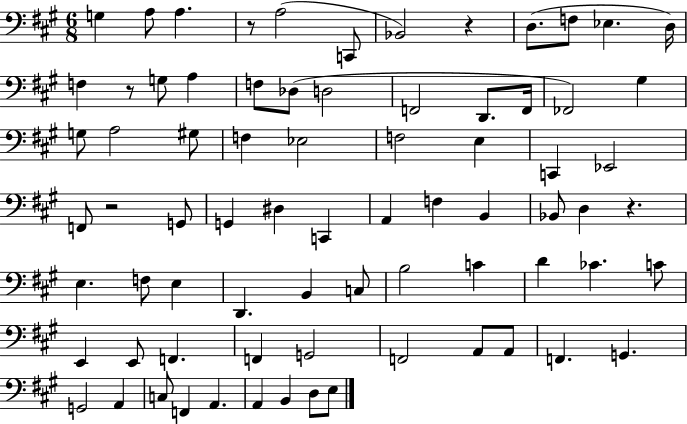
G3/q A3/e A3/q. R/e A3/h C2/e Bb2/h R/q D3/e. F3/e Eb3/q. D3/s F3/q R/e G3/e A3/q F3/e Db3/e D3/h F2/h D2/e. F2/s Fb2/h G#3/q G3/e A3/h G#3/e F3/q Eb3/h F3/h E3/q C2/q Eb2/h F2/e R/h G2/e G2/q D#3/q C2/q A2/q F3/q B2/q Bb2/e D3/q R/q. E3/q. F3/e E3/q D2/q. B2/q C3/e B3/h C4/q D4/q Cb4/q. C4/e E2/q E2/e F2/q. F2/q G2/h F2/h A2/e A2/e F2/q. G2/q. G2/h A2/q C3/e F2/q A2/q. A2/q B2/q D3/e E3/e